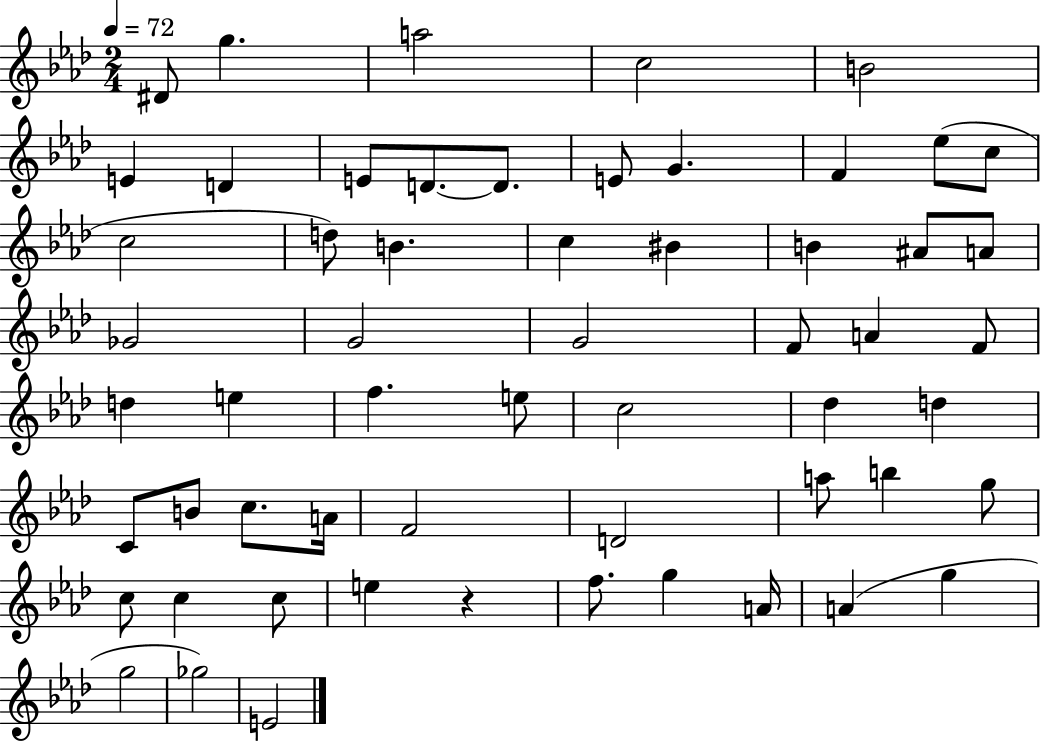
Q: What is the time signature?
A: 2/4